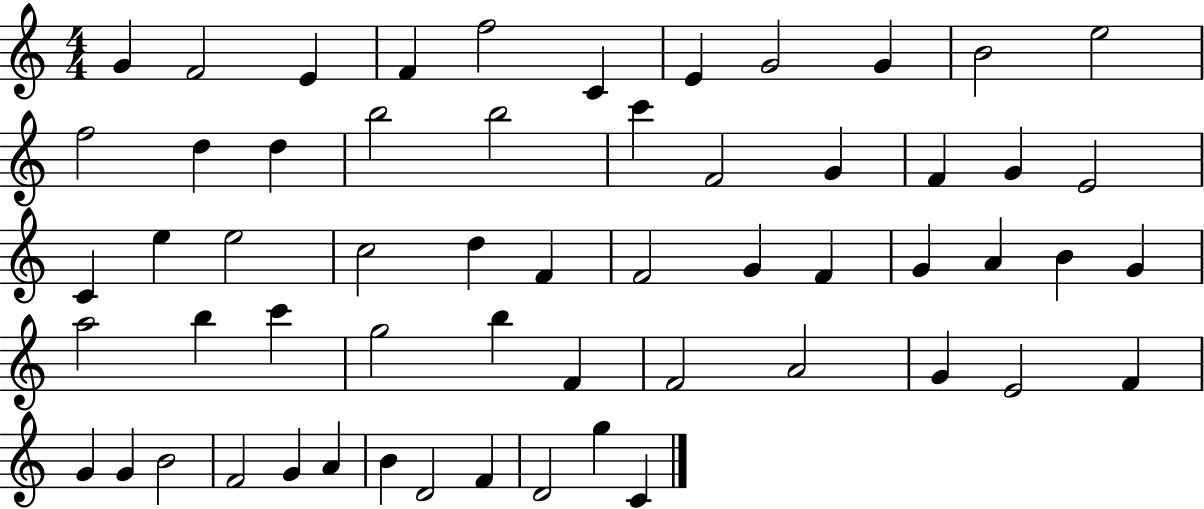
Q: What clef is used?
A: treble